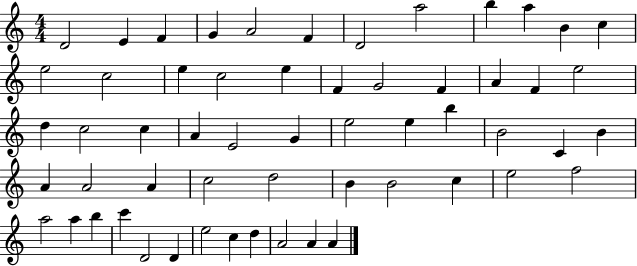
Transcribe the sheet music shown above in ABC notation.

X:1
T:
M:4/4
L:1/8
K:C
D4 E2 F2 | G2 A4 F2 | D4 a4 | b2 a2 B2 c2 |
e4 c4 | e2 c4 e2 | F2 G4 F2 | A2 F2 e4 |
d2 c4 c2 | A2 E4 G2 | e4 e2 b2 | B4 C2 B2 |
A2 A4 A2 | c4 d4 | B2 B4 c2 | e4 f4 |
a4 a2 b2 | c'2 D4 D2 | e4 c2 d2 | A4 A2 A2 |]